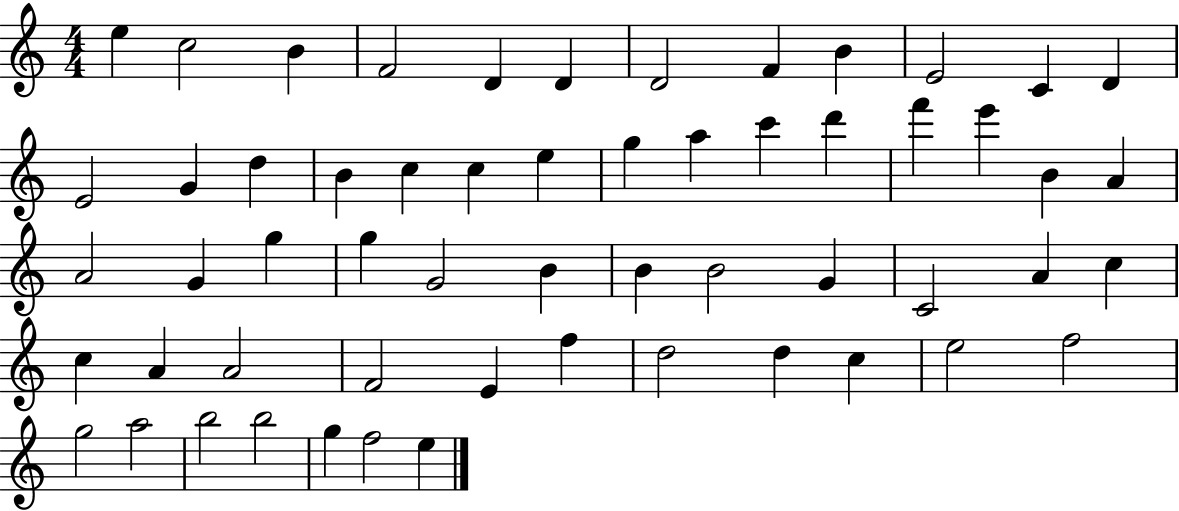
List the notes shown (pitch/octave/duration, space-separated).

E5/q C5/h B4/q F4/h D4/q D4/q D4/h F4/q B4/q E4/h C4/q D4/q E4/h G4/q D5/q B4/q C5/q C5/q E5/q G5/q A5/q C6/q D6/q F6/q E6/q B4/q A4/q A4/h G4/q G5/q G5/q G4/h B4/q B4/q B4/h G4/q C4/h A4/q C5/q C5/q A4/q A4/h F4/h E4/q F5/q D5/h D5/q C5/q E5/h F5/h G5/h A5/h B5/h B5/h G5/q F5/h E5/q